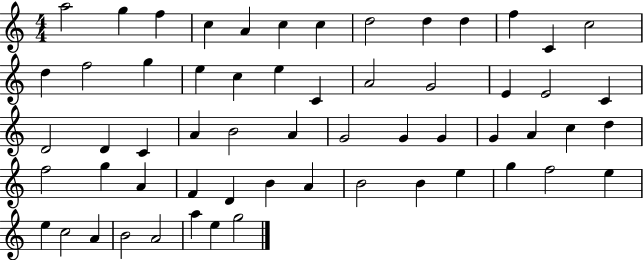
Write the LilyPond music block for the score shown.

{
  \clef treble
  \numericTimeSignature
  \time 4/4
  \key c \major
  a''2 g''4 f''4 | c''4 a'4 c''4 c''4 | d''2 d''4 d''4 | f''4 c'4 c''2 | \break d''4 f''2 g''4 | e''4 c''4 e''4 c'4 | a'2 g'2 | e'4 e'2 c'4 | \break d'2 d'4 c'4 | a'4 b'2 a'4 | g'2 g'4 g'4 | g'4 a'4 c''4 d''4 | \break f''2 g''4 a'4 | f'4 d'4 b'4 a'4 | b'2 b'4 e''4 | g''4 f''2 e''4 | \break e''4 c''2 a'4 | b'2 a'2 | a''4 e''4 g''2 | \bar "|."
}